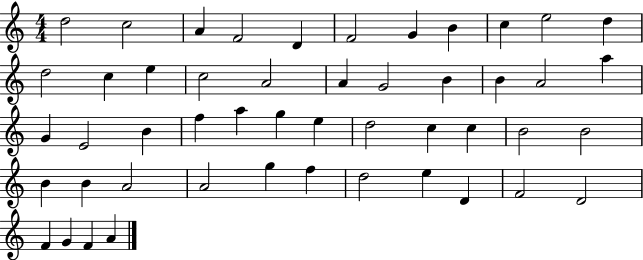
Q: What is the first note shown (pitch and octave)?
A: D5